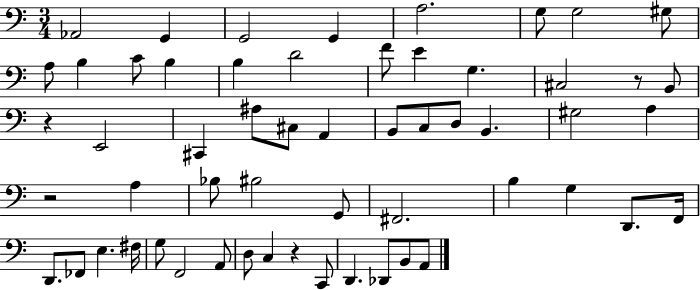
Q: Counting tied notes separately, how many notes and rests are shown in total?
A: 57